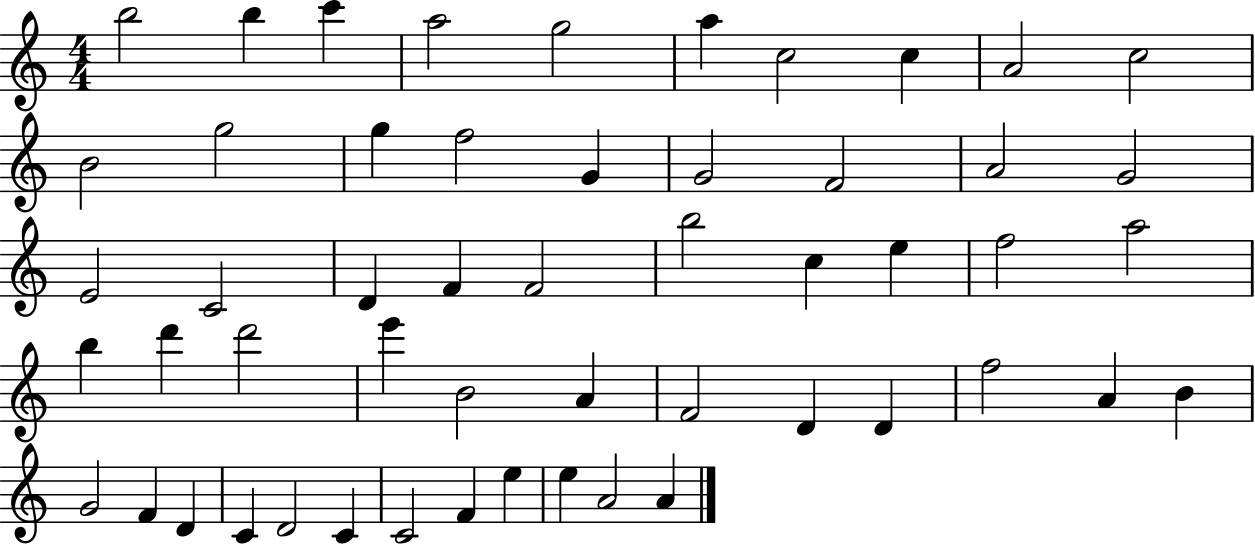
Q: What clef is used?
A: treble